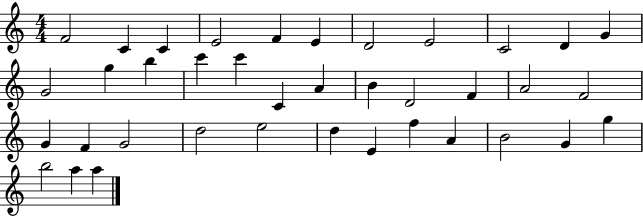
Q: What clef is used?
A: treble